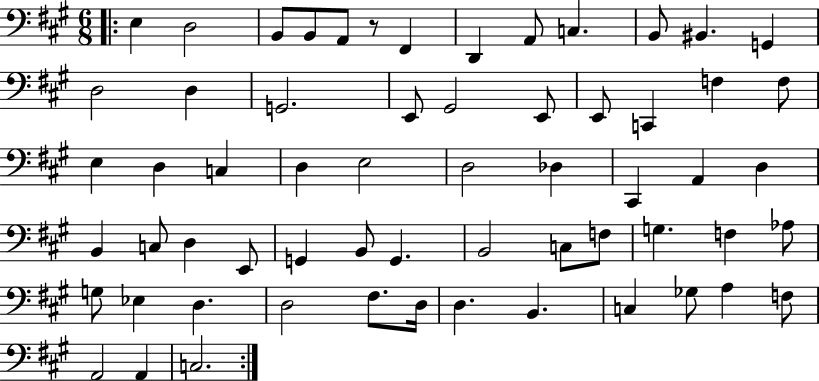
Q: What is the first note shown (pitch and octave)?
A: E3